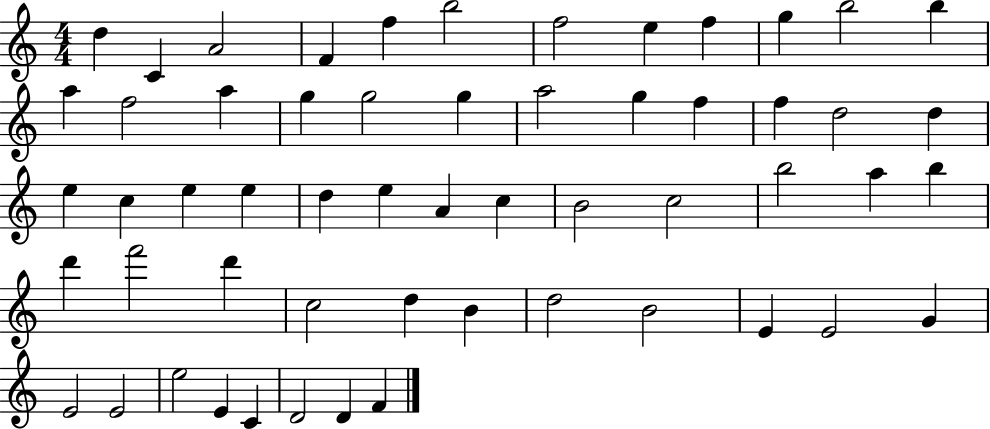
D5/q C4/q A4/h F4/q F5/q B5/h F5/h E5/q F5/q G5/q B5/h B5/q A5/q F5/h A5/q G5/q G5/h G5/q A5/h G5/q F5/q F5/q D5/h D5/q E5/q C5/q E5/q E5/q D5/q E5/q A4/q C5/q B4/h C5/h B5/h A5/q B5/q D6/q F6/h D6/q C5/h D5/q B4/q D5/h B4/h E4/q E4/h G4/q E4/h E4/h E5/h E4/q C4/q D4/h D4/q F4/q